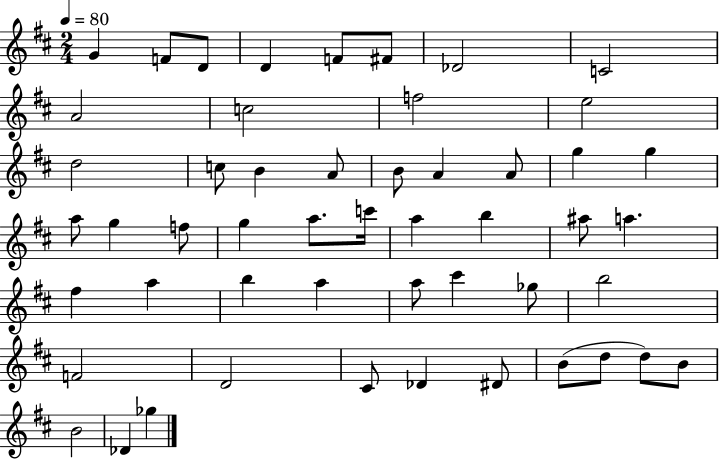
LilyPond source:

{
  \clef treble
  \numericTimeSignature
  \time 2/4
  \key d \major
  \tempo 4 = 80
  g'4 f'8 d'8 | d'4 f'8 fis'8 | des'2 | c'2 | \break a'2 | c''2 | f''2 | e''2 | \break d''2 | c''8 b'4 a'8 | b'8 a'4 a'8 | g''4 g''4 | \break a''8 g''4 f''8 | g''4 a''8. c'''16 | a''4 b''4 | ais''8 a''4. | \break fis''4 a''4 | b''4 a''4 | a''8 cis'''4 ges''8 | b''2 | \break f'2 | d'2 | cis'8 des'4 dis'8 | b'8( d''8 d''8) b'8 | \break b'2 | des'4 ges''4 | \bar "|."
}